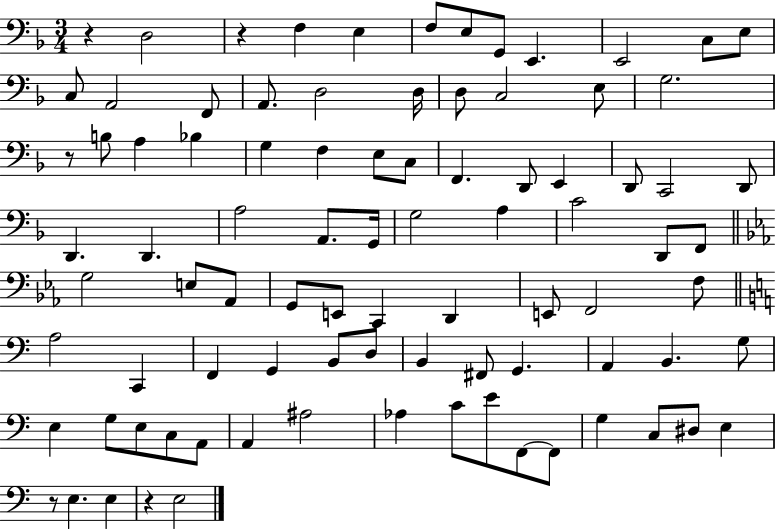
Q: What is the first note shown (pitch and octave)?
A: D3